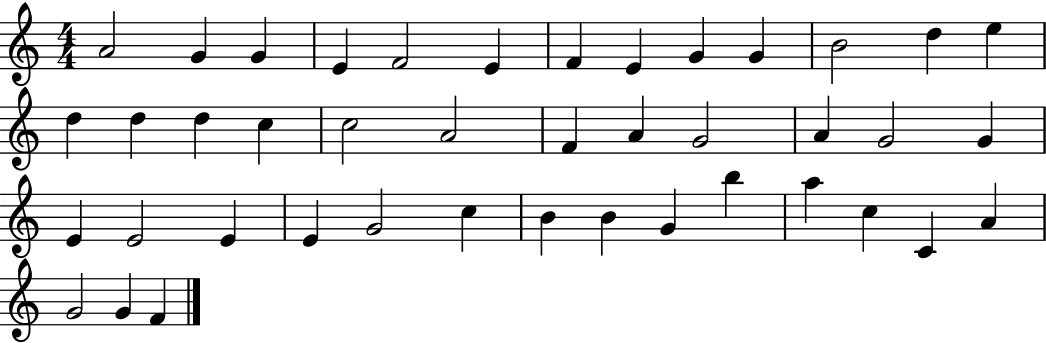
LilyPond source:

{
  \clef treble
  \numericTimeSignature
  \time 4/4
  \key c \major
  a'2 g'4 g'4 | e'4 f'2 e'4 | f'4 e'4 g'4 g'4 | b'2 d''4 e''4 | \break d''4 d''4 d''4 c''4 | c''2 a'2 | f'4 a'4 g'2 | a'4 g'2 g'4 | \break e'4 e'2 e'4 | e'4 g'2 c''4 | b'4 b'4 g'4 b''4 | a''4 c''4 c'4 a'4 | \break g'2 g'4 f'4 | \bar "|."
}